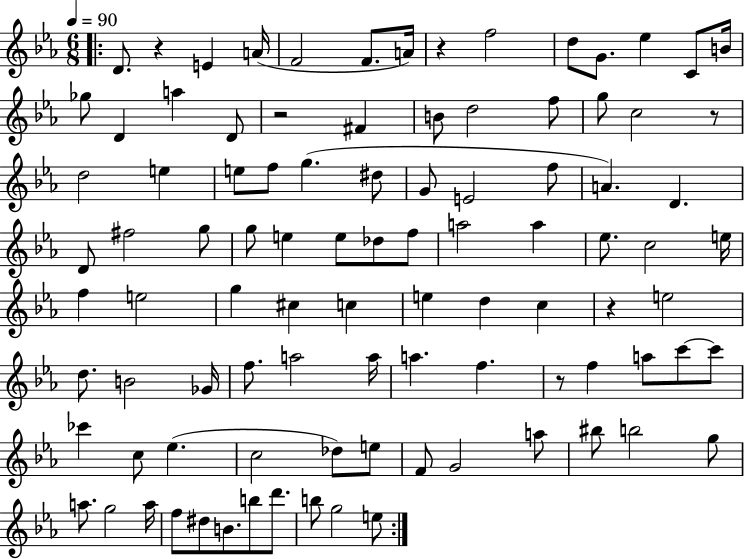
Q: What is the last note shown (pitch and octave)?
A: E5